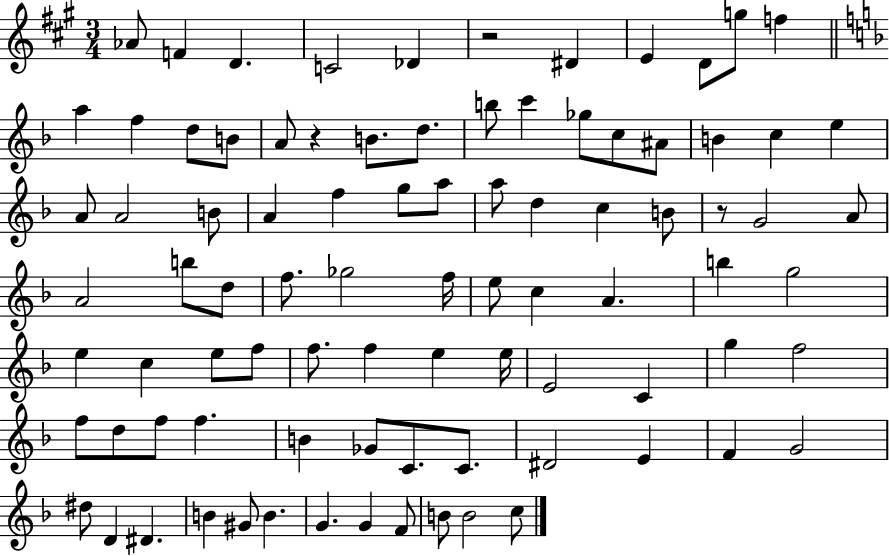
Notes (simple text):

Ab4/e F4/q D4/q. C4/h Db4/q R/h D#4/q E4/q D4/e G5/e F5/q A5/q F5/q D5/e B4/e A4/e R/q B4/e. D5/e. B5/e C6/q Gb5/e C5/e A#4/e B4/q C5/q E5/q A4/e A4/h B4/e A4/q F5/q G5/e A5/e A5/e D5/q C5/q B4/e R/e G4/h A4/e A4/h B5/e D5/e F5/e. Gb5/h F5/s E5/e C5/q A4/q. B5/q G5/h E5/q C5/q E5/e F5/e F5/e. F5/q E5/q E5/s E4/h C4/q G5/q F5/h F5/e D5/e F5/e F5/q. B4/q Gb4/e C4/e. C4/e. D#4/h E4/q F4/q G4/h D#5/e D4/q D#4/q. B4/q G#4/e B4/q. G4/q. G4/q F4/e B4/e B4/h C5/e